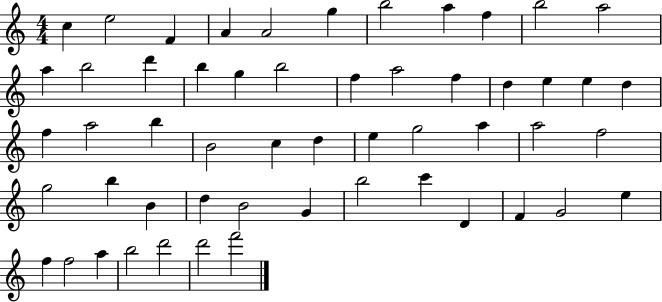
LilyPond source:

{
  \clef treble
  \numericTimeSignature
  \time 4/4
  \key c \major
  c''4 e''2 f'4 | a'4 a'2 g''4 | b''2 a''4 f''4 | b''2 a''2 | \break a''4 b''2 d'''4 | b''4 g''4 b''2 | f''4 a''2 f''4 | d''4 e''4 e''4 d''4 | \break f''4 a''2 b''4 | b'2 c''4 d''4 | e''4 g''2 a''4 | a''2 f''2 | \break g''2 b''4 b'4 | d''4 b'2 g'4 | b''2 c'''4 d'4 | f'4 g'2 e''4 | \break f''4 f''2 a''4 | b''2 d'''2 | d'''2 f'''2 | \bar "|."
}